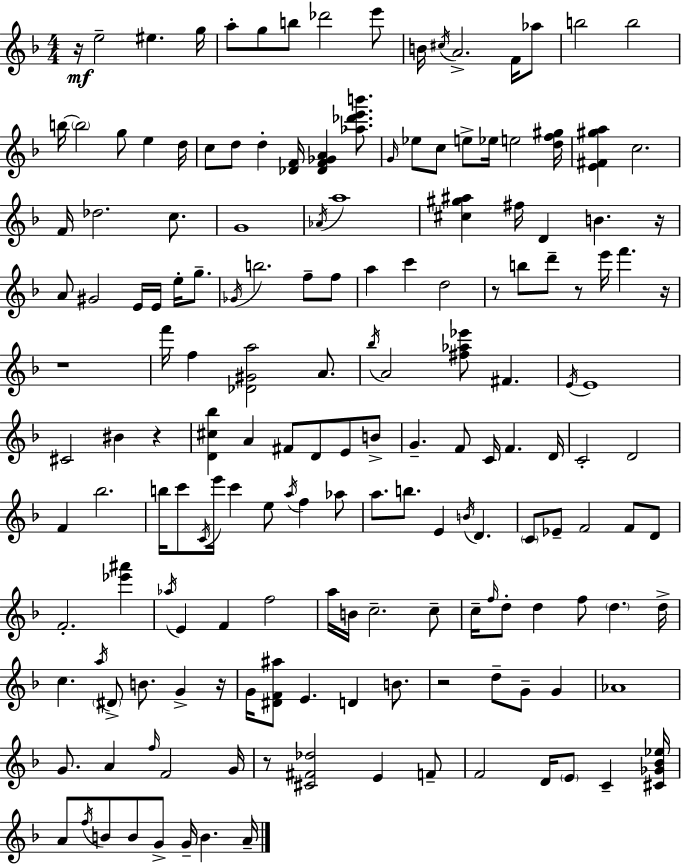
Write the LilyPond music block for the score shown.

{
  \clef treble
  \numericTimeSignature
  \time 4/4
  \key d \minor
  r16\mf e''2-- eis''4. g''16 | a''8-. g''8 b''8 des'''2 e'''8 | b'16 \acciaccatura { cis''16 } a'2.-> f'16 aes''8 | b''2 b''2 | \break b''16~ \parenthesize b''2 g''8 e''4 d''16 | c''8 d''8 d''4-. <des' f'>16 <des' f' ges' a'>4 <aes'' des''' e''' b'''>8. | \grace { g'16 } ees''8 c''8 e''8-> ees''16 e''2 <d'' f'' gis''>16 | <e' fis' gis'' a''>4 c''2. | \break f'16 des''2. c''8. | g'1 | \acciaccatura { aes'16 } a''1 | <cis'' gis'' ais''>4 fis''16 d'4 b'4. r16 | \break a'8 gis'2 e'16 e'16 e''16-. g''8.-- | \acciaccatura { ges'16 } b''2. f''8-- f''8 | a''4 c'''4 d''2 | r8 b''8 d'''8-- r8 e'''16 f'''4. r16 | \break r1 | f'''16 f''4 <des' gis' a''>2 a'8. | \acciaccatura { bes''16 } a'2 <fis'' aes'' ees'''>8 fis'4. | \acciaccatura { e'16 } e'1 | \break cis'2 bis'4 r4 | <d' cis'' bes''>4 a'4 fis'8 d'8 e'8 b'8-> | g'4.-- f'8 c'16 f'4. d'16 | c'2-. d'2 | \break f'4 bes''2. | b''16 c'''8 \acciaccatura { c'16 } e'''16 c'''4 e''8 \acciaccatura { a''16 } f''4 aes''8 | a''8. b''8. e'4 \acciaccatura { b'16 } d'4. | \parenthesize c'8 ees'8-- f'2 f'8 d'8 | \break f'2.-. <ees''' ais'''>4 | \acciaccatura { aes''16 } e'4 f'4 f''2 | a''16 b'16 c''2.-- c''8-- | c''16-- \grace { f''16 } d''8-. d''4 f''8 \parenthesize d''4. d''16-> | \break c''4. \acciaccatura { a''16 } \parenthesize dis'8-> b'8. g'4-> r16 | g'16 <dis' f' ais''>8 e'4. d'4 b'8. | r2 d''8-- g'8-- g'4 | aes'1 | \break g'8. a'4 \grace { f''16 } f'2 g'16 | r8 <cis' fis' des''>2 e'4 f'8-- | f'2 d'16 \parenthesize e'8 c'4-- <cis' ges' bes' ees''>16 | a'8 \acciaccatura { f''16 } b'8 b'8 g'8-> g'16-- b'4. a'16-- | \break \bar "|."
}